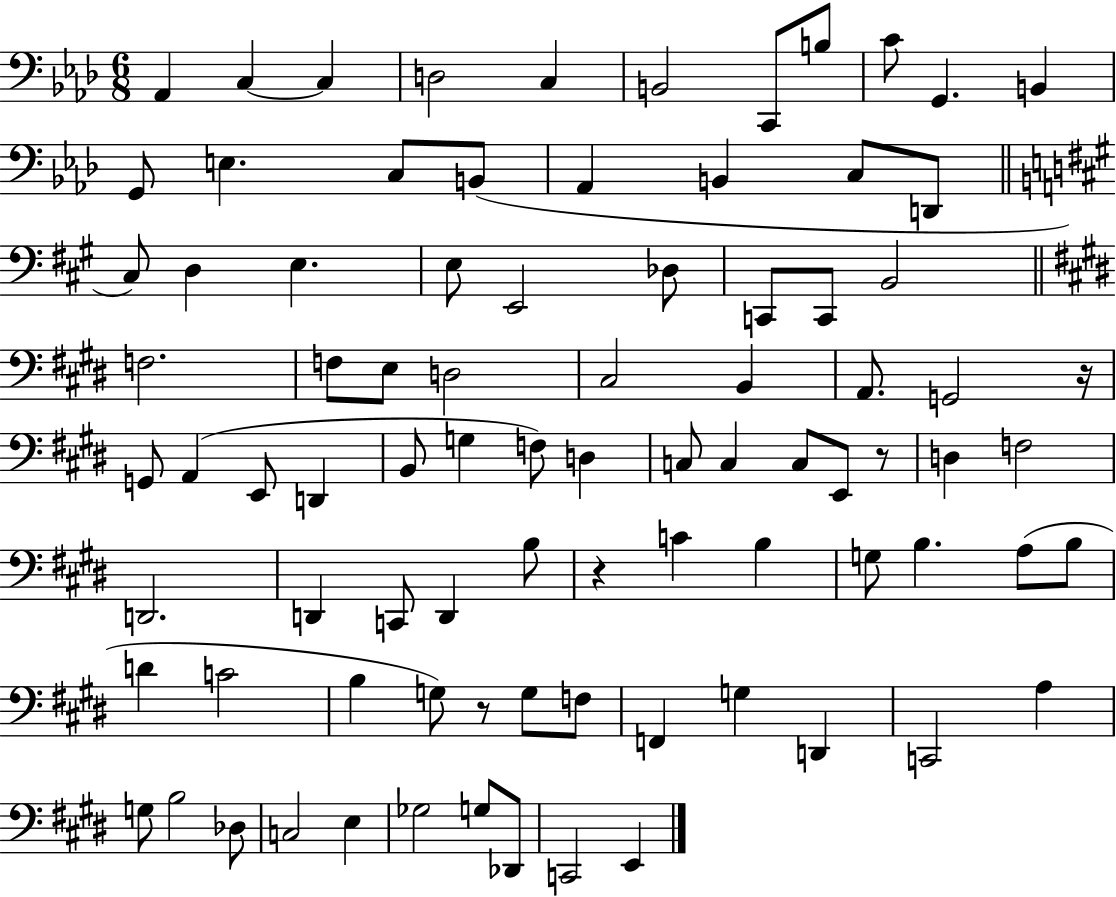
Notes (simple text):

Ab2/q C3/q C3/q D3/h C3/q B2/h C2/e B3/e C4/e G2/q. B2/q G2/e E3/q. C3/e B2/e Ab2/q B2/q C3/e D2/e C#3/e D3/q E3/q. E3/e E2/h Db3/e C2/e C2/e B2/h F3/h. F3/e E3/e D3/h C#3/h B2/q A2/e. G2/h R/s G2/e A2/q E2/e D2/q B2/e G3/q F3/e D3/q C3/e C3/q C3/e E2/e R/e D3/q F3/h D2/h. D2/q C2/e D2/q B3/e R/q C4/q B3/q G3/e B3/q. A3/e B3/e D4/q C4/h B3/q G3/e R/e G3/e F3/e F2/q G3/q D2/q C2/h A3/q G3/e B3/h Db3/e C3/h E3/q Gb3/h G3/e Db2/e C2/h E2/q